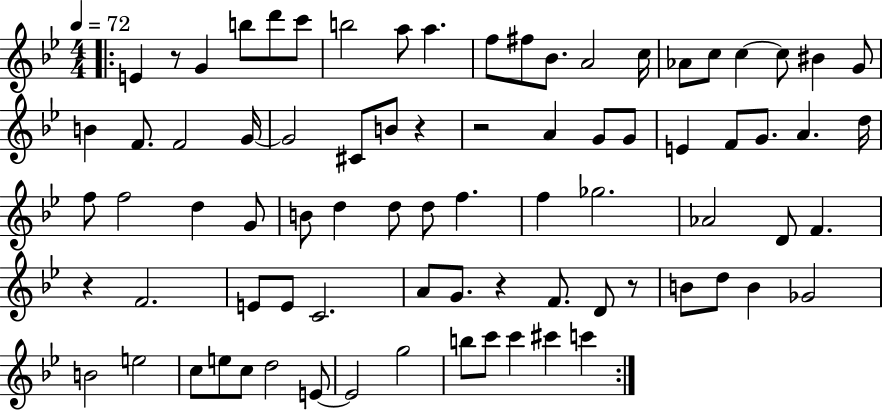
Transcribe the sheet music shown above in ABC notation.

X:1
T:
M:4/4
L:1/8
Q:1/4=72
K:Bb
|: =E2 z G2 =b d' c' | =b4 a a3 | f ^f B3/2 A4 c/2 | _A c c2- c ^B2 G |
=B2 F3/2 F4 G/2- | G4 ^C =B z2 | z4 A2 G G | =E2 F G3/2 A3 d/2 |
f f4 d2 G | =B d2 d d f3 | f2 _g6 | _A4 D F3 |
z2 F6 | =E =E C6 | A G3/2 z2 F3/2 D z | =B d =B2 _G4 |
=B4 =e4 | c =e c d4 =E- | =E4 g4 | =b c' c'2 ^c'2 =c'2 :|